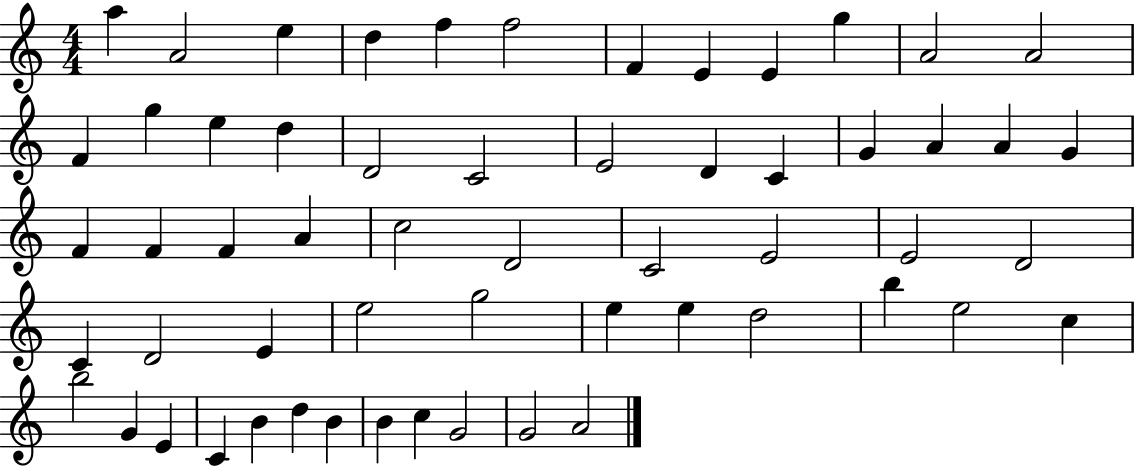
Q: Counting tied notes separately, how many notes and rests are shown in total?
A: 58